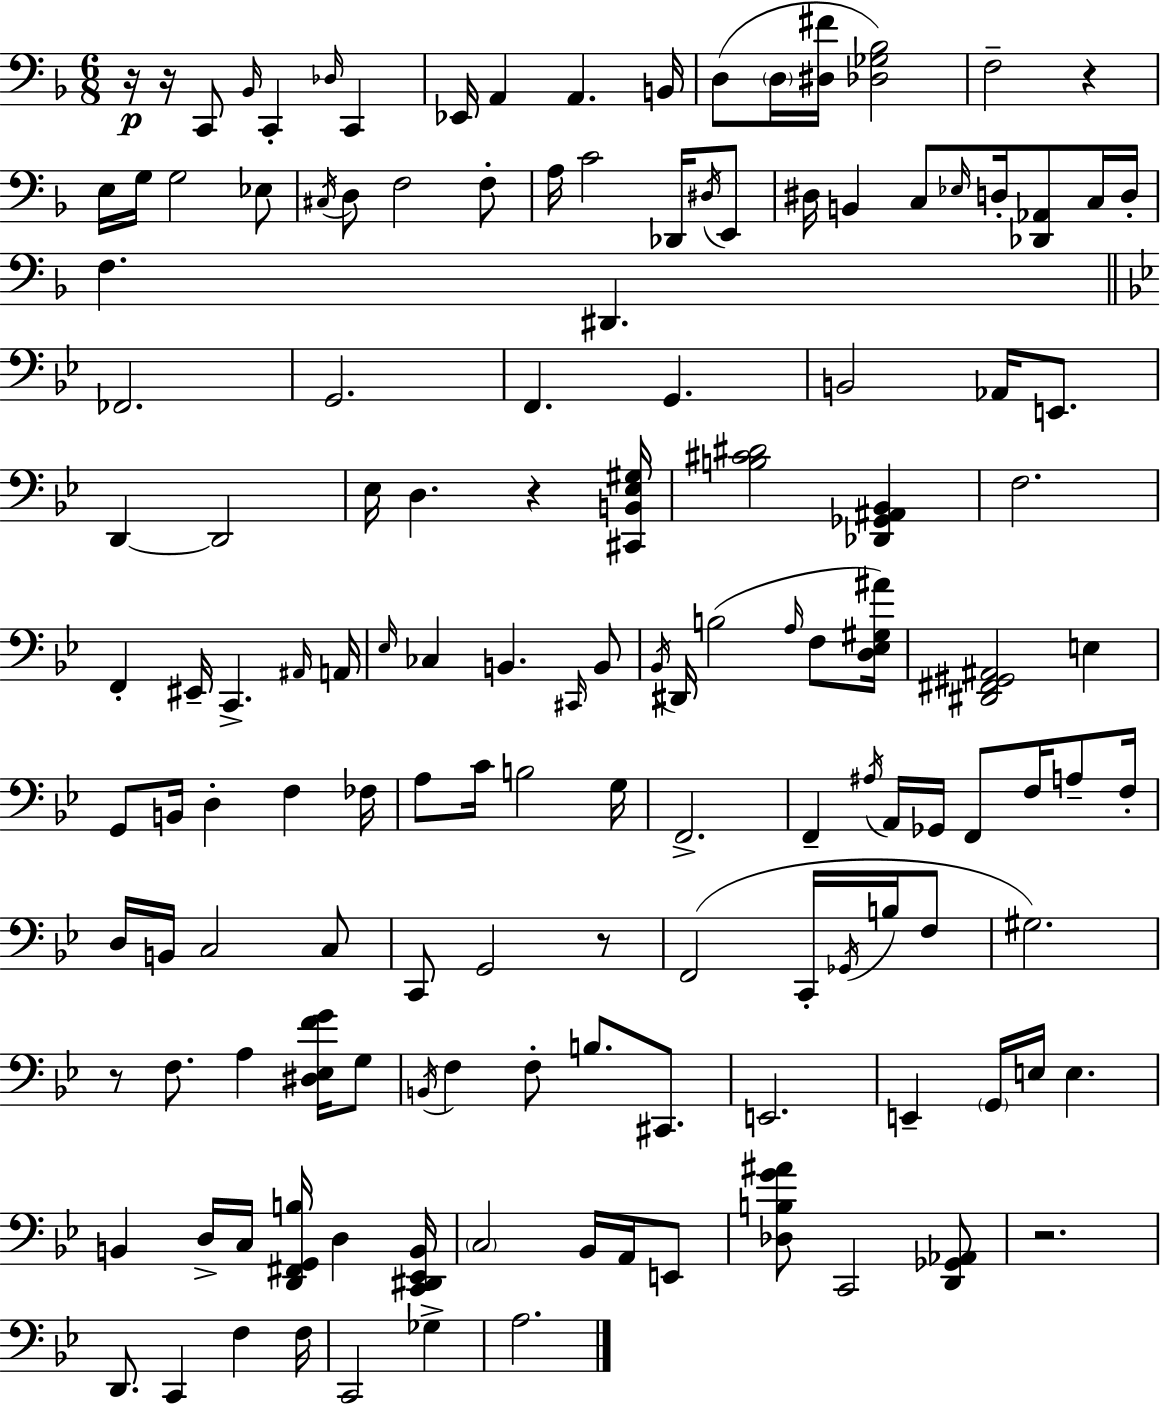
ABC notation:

X:1
T:
M:6/8
L:1/8
K:Dm clef=bass
!p!z/2 z/2 C,, {B,,/2} .C,,2 {_D,/2} C,,2 | _E,,/2 A,,2 A,,3 =B,,/2 | (D, D,/2 [^D,^F]/2 [_D,_G,B,]4) | !tenuto!F,4 z2 |
E,/2 G,/2 G,4 _E, | {/^C,/2} D, F,4 .F, | A,/2 C4 _D,,/2 {/^D,/2} E,, | ^D,/2 =B,,2 C, {_E,/2} .=D,/2 [_D,,_A,,] C,/2 .=D,/2 |
F,3 ^D,,3 ||
K:Bb clef=bass
_F,,6 | G,,6 | F,,3 G,,3 | =B,,4 _A,,/2 =E,,3/2 |
D,,2- D,,4 | E,/2 D,3 z2 [^C,,=B,,E,^G,]/2 | [=B,^C^D]4 [_D,,_G,,^A,,_B,,]2 | F,6 |
.F,,2 !tenuto!^E,,/2 !accent!C,,3 {^A,,/2} =A,,/2 | {E,/2} _C,2 =B,,3 {^C,,/2} =B,, | {/B,,/2} ^D,,/2 (=B,4 {A,/2} F, [=D,E,^G,^A]/2) | [^D,,^F,,^G,,^A,,]4 =E,2 |
G,, =B,,/2 .D,2 F,2 _F,/2 | A, C/2 =B,4 G,/2 | !accent!F,,6 | !tenuto!F,,2 {/^A,/2} =A,,/2 _G,,/2 F,, F,/2 !tenuto!=A, .F,/2 |
D,/2 =B,,/2 C,4 C, | C,, G,,4 z | (F,,4 .C,,/2 {/_G,,/2} =B,/2 F, | ^G,6) |
z F,3/2 A,2 [^D,E,FG]/2 G, | {/=B,,/2} F,2 .F, =B,3/2 ^C,,3/2 | =E,,6 | !tenuto!=E,,2 G,,/2 =E,/2 =E,3 |
=B,,2 !accent!D,/2 C,/2 [D,,^F,,G,,=B,]/2 D,2 [C,,^D,,E,,=B,,]/2 | C,4 B,,/2 A,,/2 =E,, | [_D,=B,G^A] C,,4 [=D,,_G,,_A,,] | z6 |
D,,3/2 C,,2 F,2 F,/2 | C,,4 !accent!_G,2 | A,6 |]